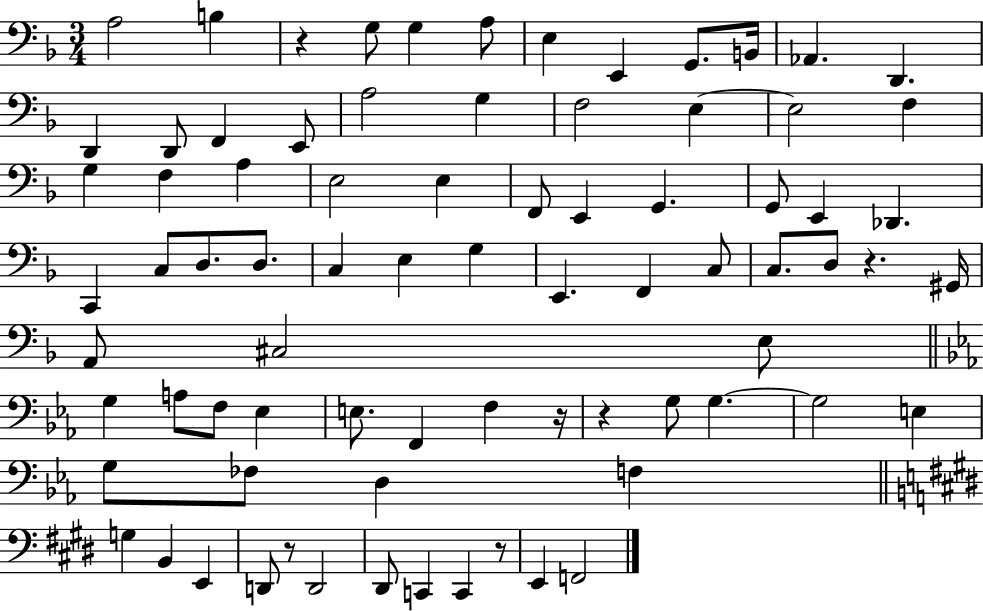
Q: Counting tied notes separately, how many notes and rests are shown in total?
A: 79